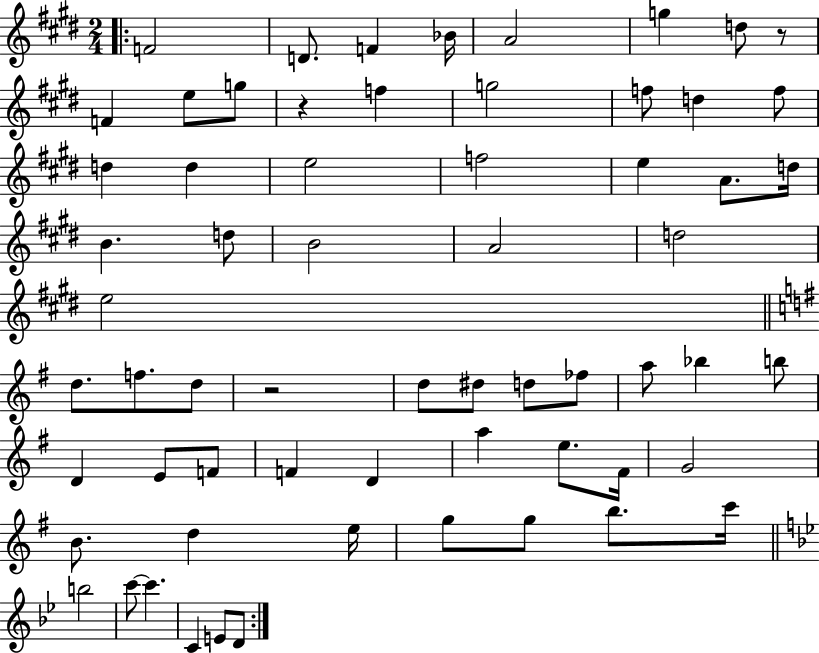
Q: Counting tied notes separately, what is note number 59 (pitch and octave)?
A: E4